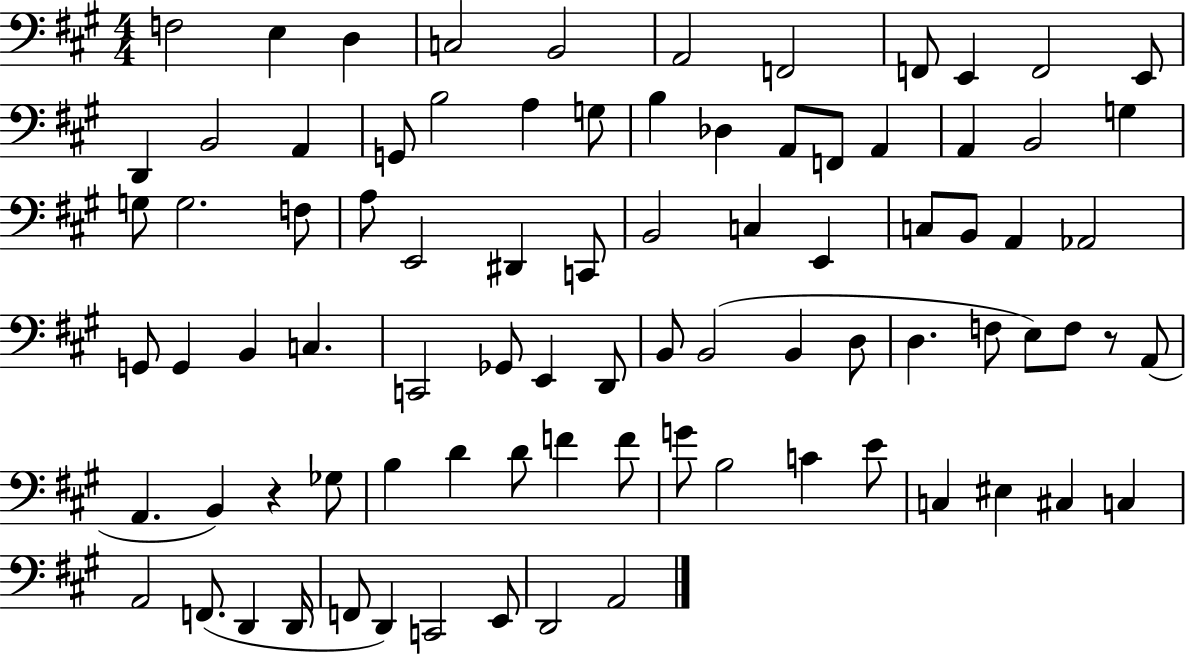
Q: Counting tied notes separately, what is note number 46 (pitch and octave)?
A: Gb2